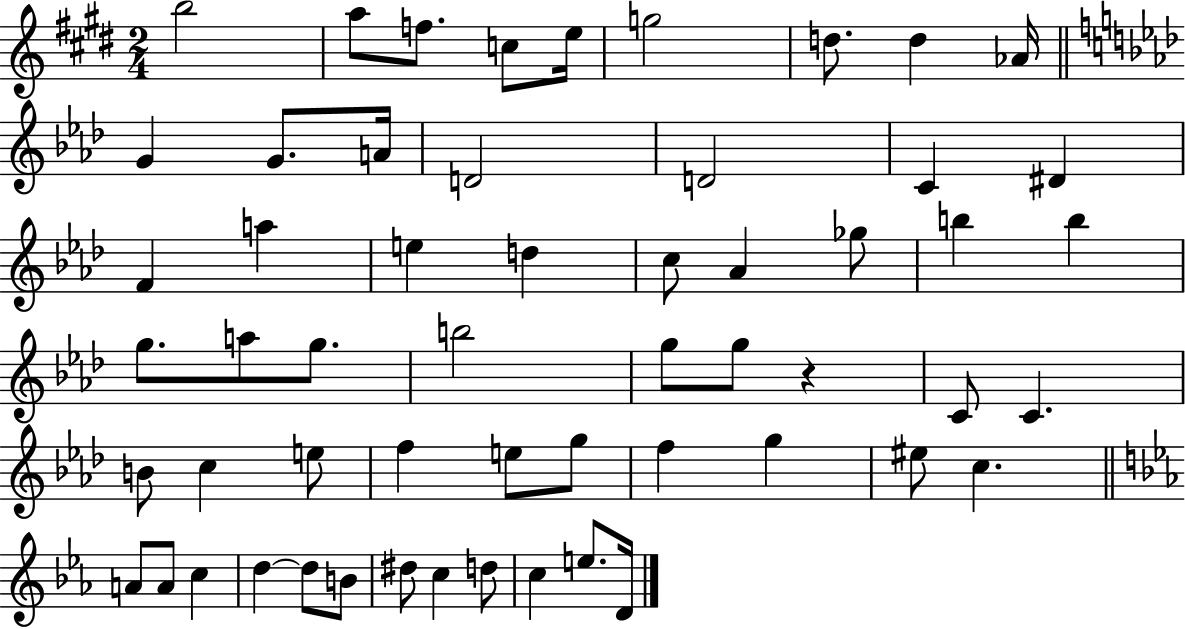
{
  \clef treble
  \numericTimeSignature
  \time 2/4
  \key e \major
  b''2 | a''8 f''8. c''8 e''16 | g''2 | d''8. d''4 aes'16 | \break \bar "||" \break \key aes \major g'4 g'8. a'16 | d'2 | d'2 | c'4 dis'4 | \break f'4 a''4 | e''4 d''4 | c''8 aes'4 ges''8 | b''4 b''4 | \break g''8. a''8 g''8. | b''2 | g''8 g''8 r4 | c'8 c'4. | \break b'8 c''4 e''8 | f''4 e''8 g''8 | f''4 g''4 | eis''8 c''4. | \break \bar "||" \break \key c \minor a'8 a'8 c''4 | d''4~ d''8 b'8 | dis''8 c''4 d''8 | c''4 e''8. d'16 | \break \bar "|."
}